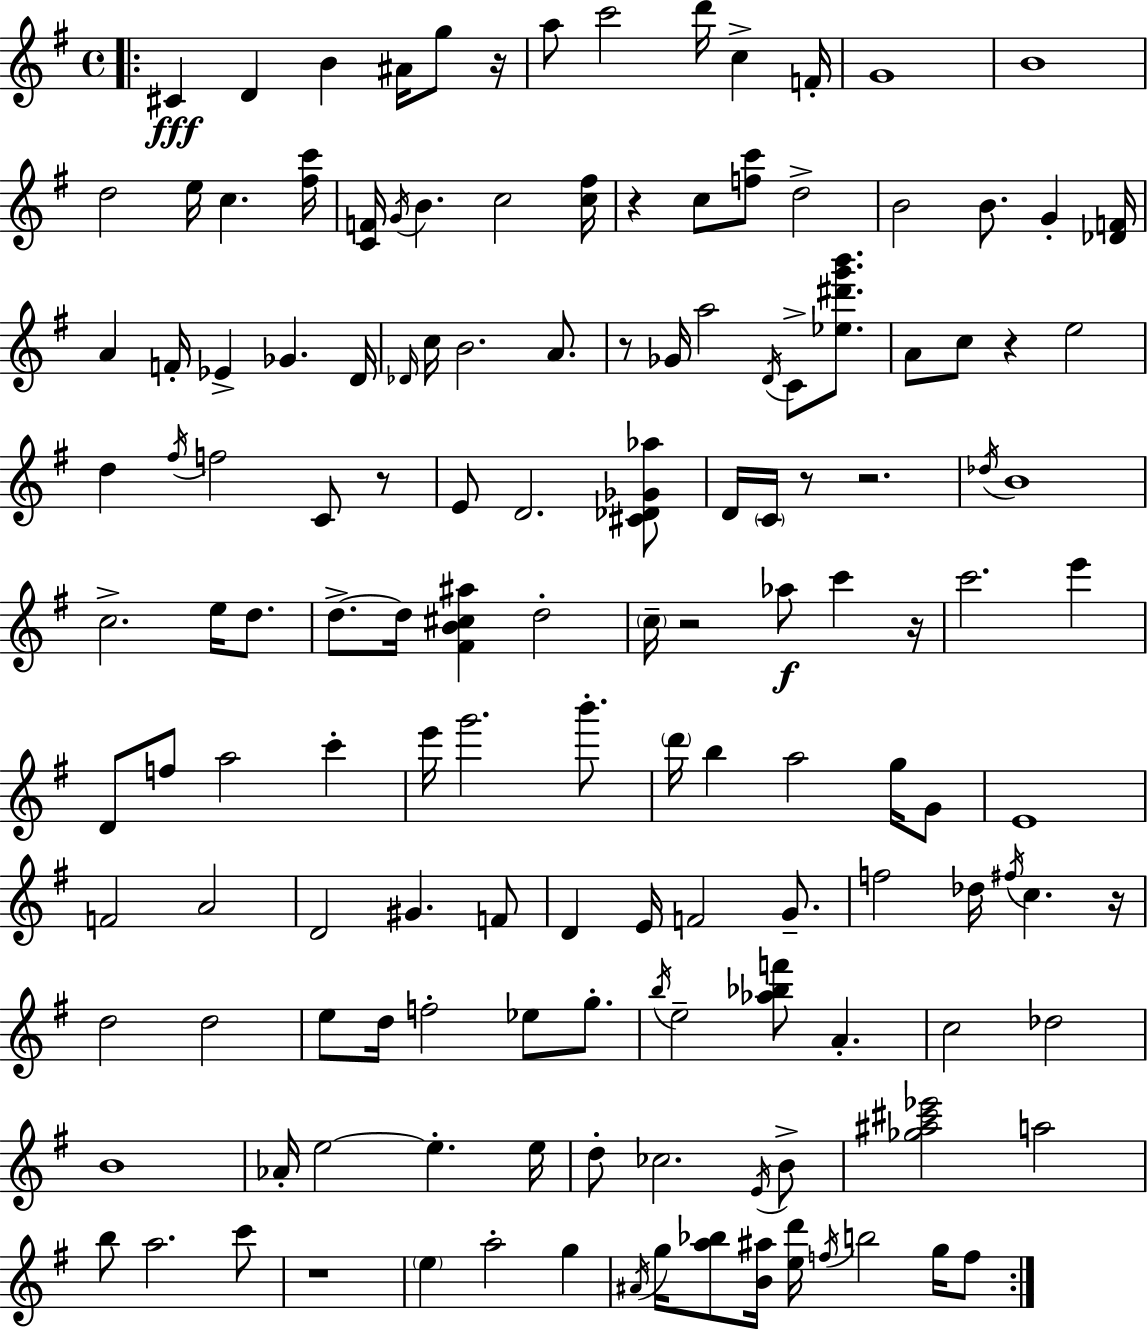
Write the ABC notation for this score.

X:1
T:
M:C
L:1/8
K:G
|: !fff!^C2 D2 B2 ^A/2 g z/2 | a c'4 d'/2 !accent!c2 .=F/2 | G8 | B8 |
d4 e/2 c3 [fc']/2 | [C=F]/2 {/G/2} B3 c4 [c^f]/2 | z2 c [=fc'] !accent!d4 | B4 B3/2 .G2 [_D=F]/2 |
A2 .=F/2 !accent!_E2 _G3 D/2 | {_D/2} c/2 B6 A3/2 | z _G/2 a4 {/D/2} !accent!C [_e^d'=g'b']3/2 | A c z2 e4 |
d2 {/f/2} =f4 C z | E D6 [^C_D_G_a] | D/2 C/2 z z6 | {/_d/2} B8 |
!accent!c6 e/2 d3/2 | !accent!d3/2- d/2 [FB^c^a]2 .d4 | !tenuto!c/2 z4 !f!_a c'2 z/2 | c'6 e'2 |
D =f a4 .c'2 | e'/2 g'6 .b'3/2 | d'/2 b2 a4 g/2 G | E8 |
=F4 A4 | D4 ^G3 =F | D2 E/2 =F4 !tenuto!G3/2 | =f4 _d/2 {/^f/2} c3 z/2 |
d4 d4 | e d/2 .=f4 _e .g3/2 | {/b/2} !tenuto!e4 [_a_b=f'] .=A3 | c4 _d4 |
B8 | ._A/2 e4- .e3 e/2 | .d _c6 {/E/2} !accent!B | [_g^a^c'_e']4 =a4 |
b a6 c' | z8 | e2 .a4 g2 | {/^A/2} g/2 [=a_b] [=B^a]/2 [ed']/2 {/=f/2} =b4 g/2 =f :|